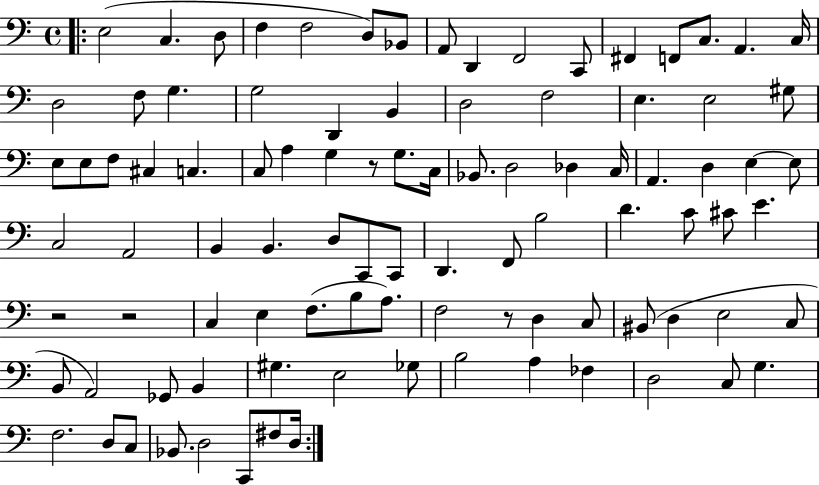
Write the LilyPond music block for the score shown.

{
  \clef bass
  \time 4/4
  \defaultTimeSignature
  \key c \major
  \repeat volta 2 { \bar ".|:" e2( c4. d8 | f4 f2 d8) bes,8 | a,8 d,4 f,2 c,8 | fis,4 f,8 c8. a,4. c16 | \break d2 f8 g4. | g2 d,4 b,4 | d2 f2 | e4. e2 gis8 | \break e8 e8 f8 cis4 c4. | c8 a4 g4 r8 g8. c16 | bes,8. d2 des4 c16 | a,4. d4 e4~ e8 | \break c2 a,2 | b,4 b,4. d8 c,8 c,8 | d,4. f,8 b2 | d'4. c'8 cis'8 e'4. | \break r2 r2 | c4 e4 f8.( b8 a8.) | f2 r8 d4 c8 | bis,8( d4 e2 c8 | \break b,8 a,2) ges,8 b,4 | gis4. e2 ges8 | b2 a4 fes4 | d2 c8 g4. | \break f2. d8 c8 | bes,8. d2 c,8 fis8 d16 | }
}